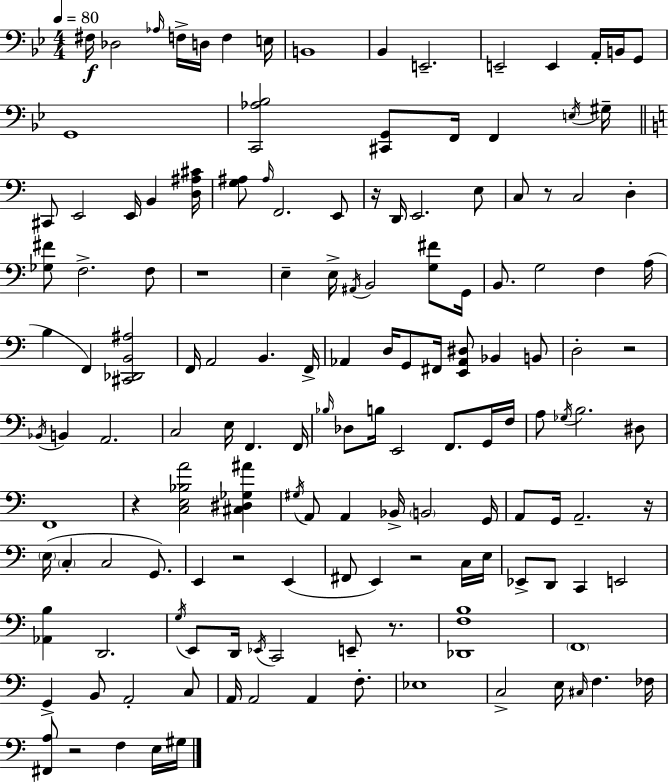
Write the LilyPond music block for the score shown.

{
  \clef bass
  \numericTimeSignature
  \time 4/4
  \key bes \major
  \tempo 4 = 80
  fis16\f des2 \grace { aes16 } f16-> d16 f4 e16 | b,1 | bes,4 e,2.-- | e,2-- e,4 a,16-. b,16 g,8 | \break g,1 | <c, aes bes>2 <cis, g,>8 f,16 f,4 \acciaccatura { e16 } gis16-- | \bar "||" \break \key c \major cis,8 e,2 e,16 b,4 <d ais cis'>16 | <g ais>8 \grace { ais16 } f,2. e,8 | r16 d,16 e,2. e8 | c8 r8 c2 d4-. | \break <ges fis'>8 f2.-> f8 | r1 | e4-- e16-> \acciaccatura { ais,16 } b,2 <g fis'>8 g,16 | b,8. g2 f4 a16( | \break b4 f,4) <cis, des, b, ais>2 | f,16 a,2 b,4. f,16-> | aes,4 d16 g,8 fis,16 <e, aes, dis>8 bes,4 b,8 | d2-. r2 | \break \acciaccatura { bes,16 } b,4 a,2. | c2 e16 f,4. f,16 | \grace { bes16 } des8 b16 e,2 f,8. g,16 f16 | a8 \acciaccatura { ges16 } b2. dis8 | \break f,1 | r4 <c e bes a'>2 <cis dis ges ais'>4 | \acciaccatura { gis16 } a,8 a,4 bes,16-> \parenthesize b,2 g,16 | a,8 g,16 a,2.-- r16 | \break \parenthesize e16( \parenthesize c4-. c2 g,8.) | e,4 r2 e,4( | fis,8 e,4) r2 c16 e16 | ees,8-> d,8 c,4 e,2 | \break <aes, b>4 d,2. | \acciaccatura { g16 } e,8 d,16 \acciaccatura { ees,16 } c,2 e,8-- r8. | <des, f b>1 | \parenthesize f,1 | \break g,4-> b,8 a,2-. c8 | a,16 a,2 a,4 f8.-. | ees1 | c2-> e16 \grace { cis16 } f4. fes16 | \break <fis, a>8 r2 f4 e16 gis16 | \bar "|."
}